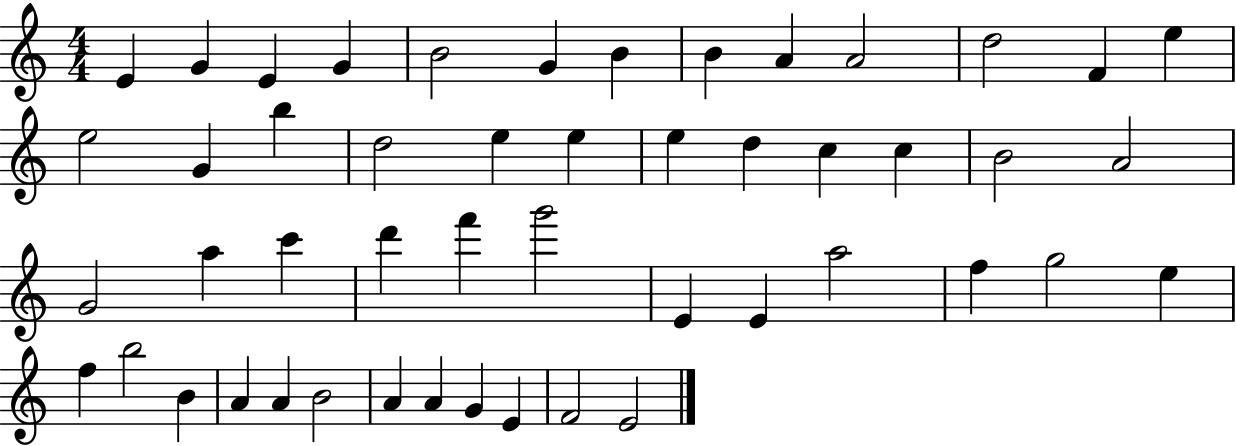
{
  \clef treble
  \numericTimeSignature
  \time 4/4
  \key c \major
  e'4 g'4 e'4 g'4 | b'2 g'4 b'4 | b'4 a'4 a'2 | d''2 f'4 e''4 | \break e''2 g'4 b''4 | d''2 e''4 e''4 | e''4 d''4 c''4 c''4 | b'2 a'2 | \break g'2 a''4 c'''4 | d'''4 f'''4 g'''2 | e'4 e'4 a''2 | f''4 g''2 e''4 | \break f''4 b''2 b'4 | a'4 a'4 b'2 | a'4 a'4 g'4 e'4 | f'2 e'2 | \break \bar "|."
}